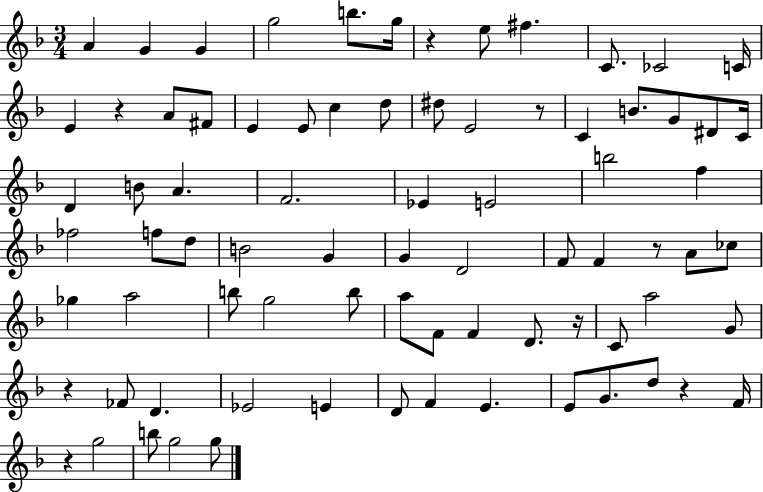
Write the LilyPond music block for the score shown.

{
  \clef treble
  \numericTimeSignature
  \time 3/4
  \key f \major
  a'4 g'4 g'4 | g''2 b''8. g''16 | r4 e''8 fis''4. | c'8. ces'2 c'16 | \break e'4 r4 a'8 fis'8 | e'4 e'8 c''4 d''8 | dis''8 e'2 r8 | c'4 b'8. g'8 dis'8 c'16 | \break d'4 b'8 a'4. | f'2. | ees'4 e'2 | b''2 f''4 | \break fes''2 f''8 d''8 | b'2 g'4 | g'4 d'2 | f'8 f'4 r8 a'8 ces''8 | \break ges''4 a''2 | b''8 g''2 b''8 | a''8 f'8 f'4 d'8. r16 | c'8 a''2 g'8 | \break r4 fes'8 d'4. | ees'2 e'4 | d'8 f'4 e'4. | e'8 g'8. d''8 r4 f'16 | \break r4 g''2 | b''8 g''2 g''8 | \bar "|."
}